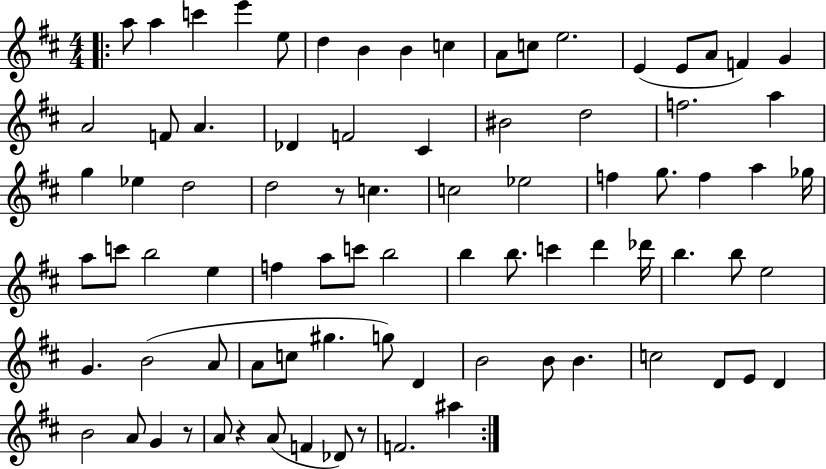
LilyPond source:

{
  \clef treble
  \numericTimeSignature
  \time 4/4
  \key d \major
  \repeat volta 2 { \bar ".|:" a''8 a''4 c'''4 e'''4 e''8 | d''4 b'4 b'4 c''4 | a'8 c''8 e''2. | e'4( e'8 a'8 f'4) g'4 | \break a'2 f'8 a'4. | des'4 f'2 cis'4 | bis'2 d''2 | f''2. a''4 | \break g''4 ees''4 d''2 | d''2 r8 c''4. | c''2 ees''2 | f''4 g''8. f''4 a''4 ges''16 | \break a''8 c'''8 b''2 e''4 | f''4 a''8 c'''8 b''2 | b''4 b''8. c'''4 d'''4 des'''16 | b''4. b''8 e''2 | \break g'4. b'2( a'8 | a'8 c''8 gis''4. g''8) d'4 | b'2 b'8 b'4. | c''2 d'8 e'8 d'4 | \break b'2 a'8 g'4 r8 | a'8 r4 a'8( f'4 des'8) r8 | f'2. ais''4 | }
}